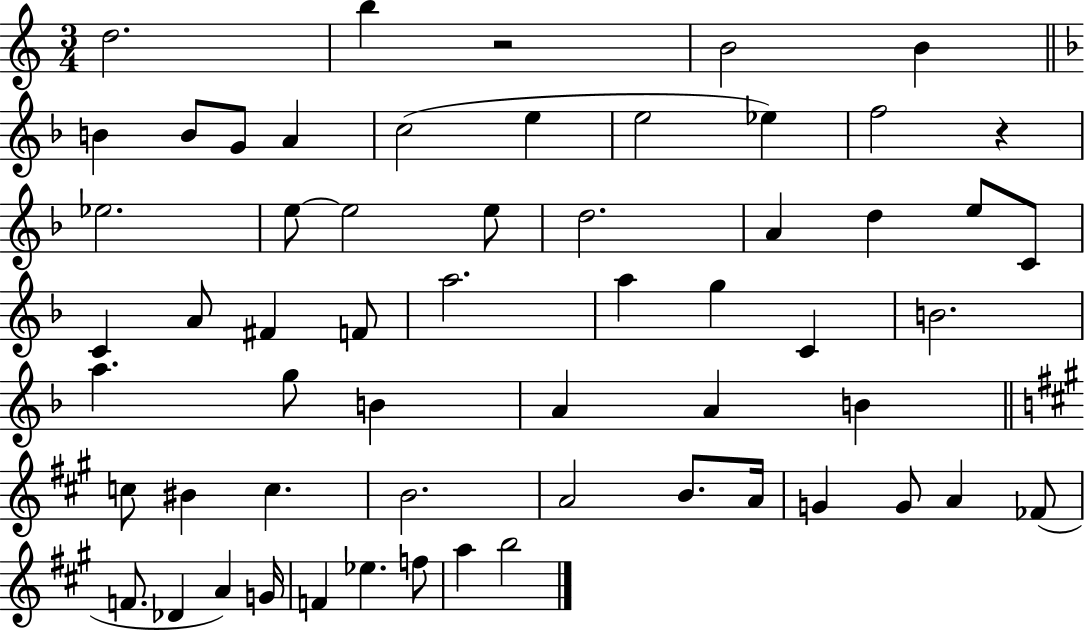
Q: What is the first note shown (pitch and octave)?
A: D5